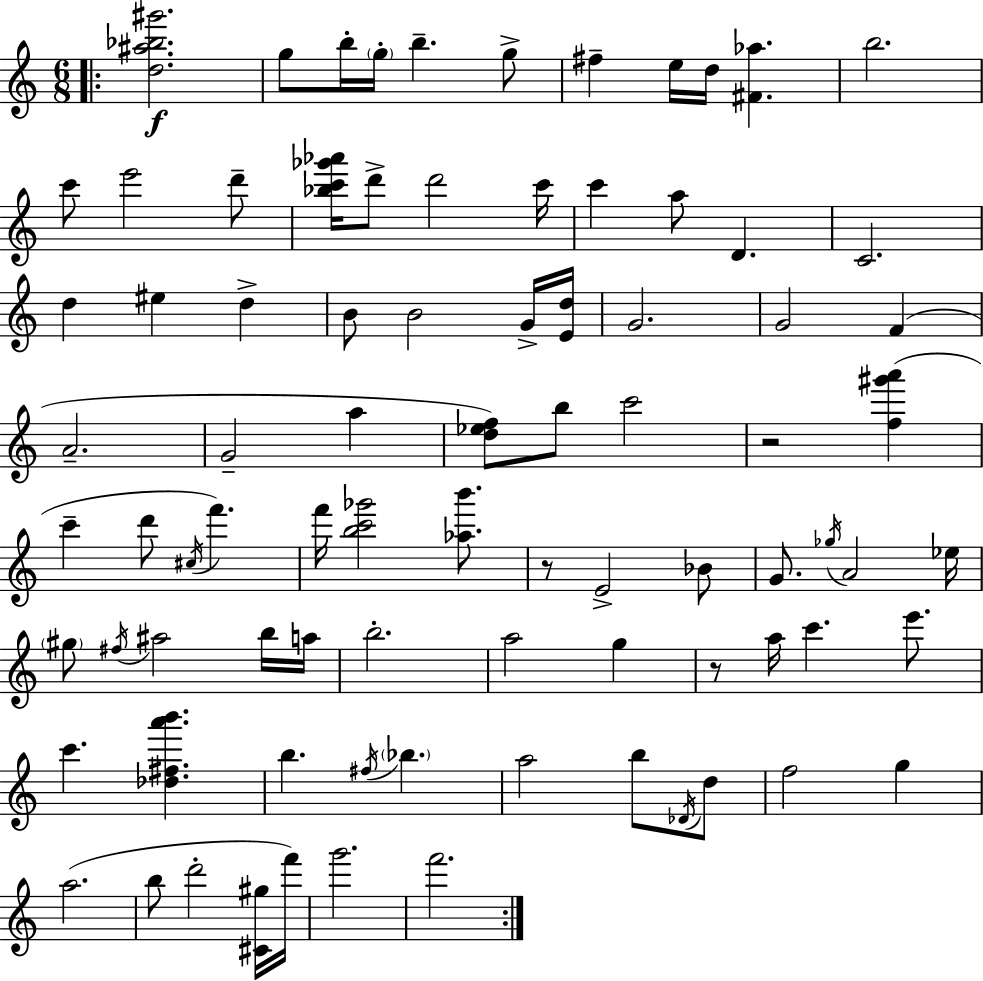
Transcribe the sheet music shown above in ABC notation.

X:1
T:
M:6/8
L:1/8
K:Am
|: !f![d^a_b^g']6 | g .b/2 .g/2 !tenuto!b3 !accent!g | !tenuto!^f2 e/2 d/2 [^F_a]3 | b6 |
c' e'4 !tenuto!d' | [_bc'_g'_a']/2 !accent!d' d'4 c'/2 | c'2 a D3 | C6 |
d2 ^e2 !accent!d2 | B B4 !accent!G/2 [Ed]/2 | G6 | G4 (F2 |
!tenuto!A6 | !tenuto!G4 a2 | [d_ef]) b c'4 | z4 ([f^g'a']2 |
!tenuto!c'2 d' {/^c/2} f'3) | f'/2 [bc'_g']4 [_ab']3/2 | z !accent!E4 _B | G3/2 {/_g/2} A4 _e/2 |
^g {/^f/2} ^a4 b/2 =a/2 | .b6 | a4 g2 | z a/2 c'3 e'3/2 |
c'3 [_d^fa'b']3 | b3 {/^f/2} _b3 | a4 b {/_D/2} =d | f4 g2 |
(a6 | b .d'4 [^C^g]/2 f'/2) | g'6 | f'6 :|